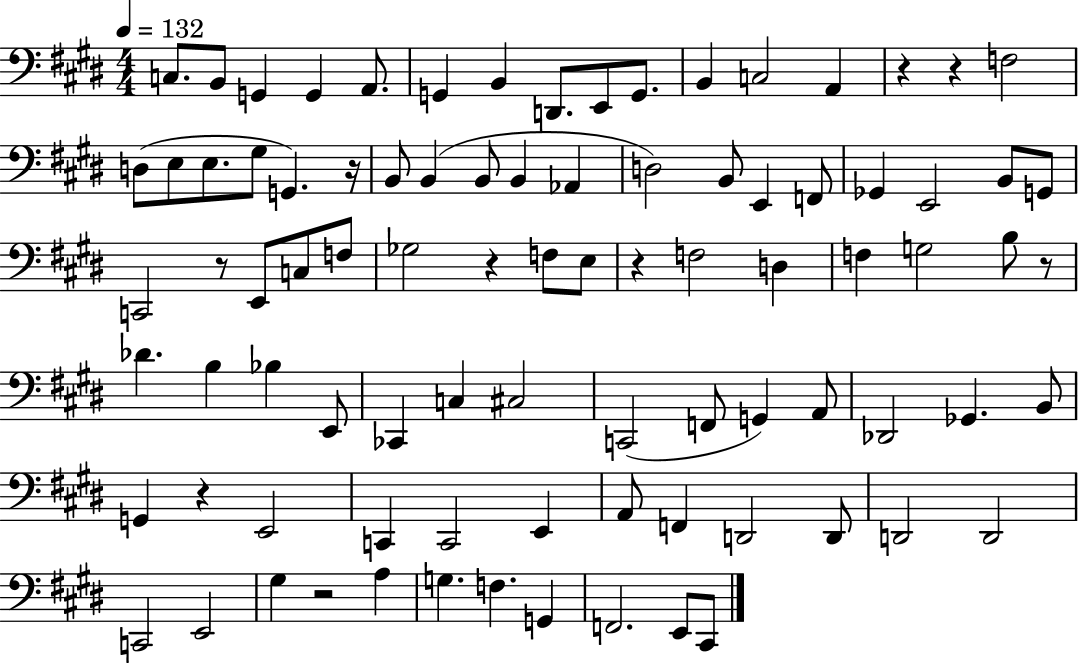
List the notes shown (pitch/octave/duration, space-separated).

C3/e. B2/e G2/q G2/q A2/e. G2/q B2/q D2/e. E2/e G2/e. B2/q C3/h A2/q R/q R/q F3/h D3/e E3/e E3/e. G#3/e G2/q. R/s B2/e B2/q B2/e B2/q Ab2/q D3/h B2/e E2/q F2/e Gb2/q E2/h B2/e G2/e C2/h R/e E2/e C3/e F3/e Gb3/h R/q F3/e E3/e R/q F3/h D3/q F3/q G3/h B3/e R/e Db4/q. B3/q Bb3/q E2/e Cb2/q C3/q C#3/h C2/h F2/e G2/q A2/e Db2/h Gb2/q. B2/e G2/q R/q E2/h C2/q C2/h E2/q A2/e F2/q D2/h D2/e D2/h D2/h C2/h E2/h G#3/q R/h A3/q G3/q. F3/q. G2/q F2/h. E2/e C#2/e